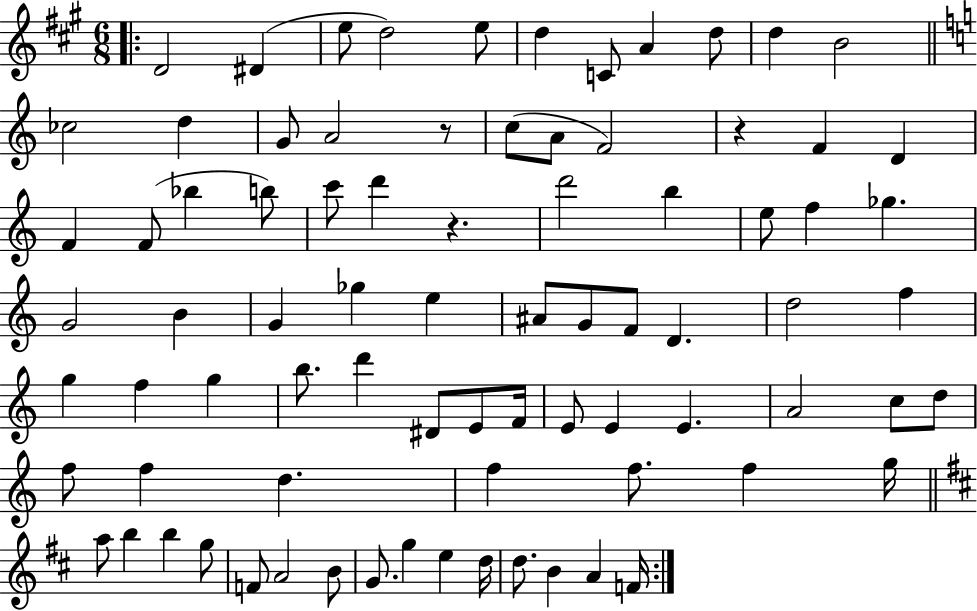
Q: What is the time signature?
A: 6/8